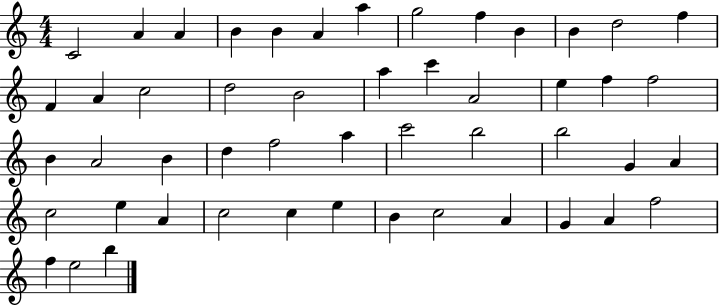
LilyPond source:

{
  \clef treble
  \numericTimeSignature
  \time 4/4
  \key c \major
  c'2 a'4 a'4 | b'4 b'4 a'4 a''4 | g''2 f''4 b'4 | b'4 d''2 f''4 | \break f'4 a'4 c''2 | d''2 b'2 | a''4 c'''4 a'2 | e''4 f''4 f''2 | \break b'4 a'2 b'4 | d''4 f''2 a''4 | c'''2 b''2 | b''2 g'4 a'4 | \break c''2 e''4 a'4 | c''2 c''4 e''4 | b'4 c''2 a'4 | g'4 a'4 f''2 | \break f''4 e''2 b''4 | \bar "|."
}